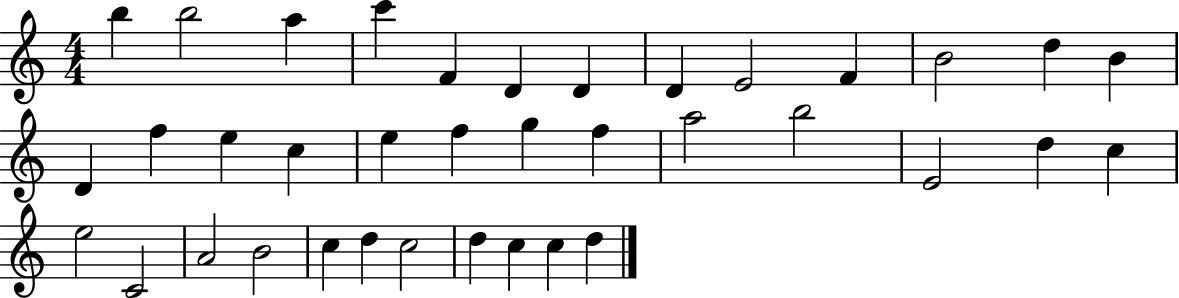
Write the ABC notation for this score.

X:1
T:
M:4/4
L:1/8
K:C
b2 b4 a2 | c'2 F2 D2 D2 | D2 E4 F2 | B4 d2 B2 |
D2 f2 e2 c2 | e2 f2 g2 f2 | a4 b4 | E4 d2 c2 |
e4 C4 | A4 B4 | c2 d2 c4 | d2 c2 c2 d2 |]